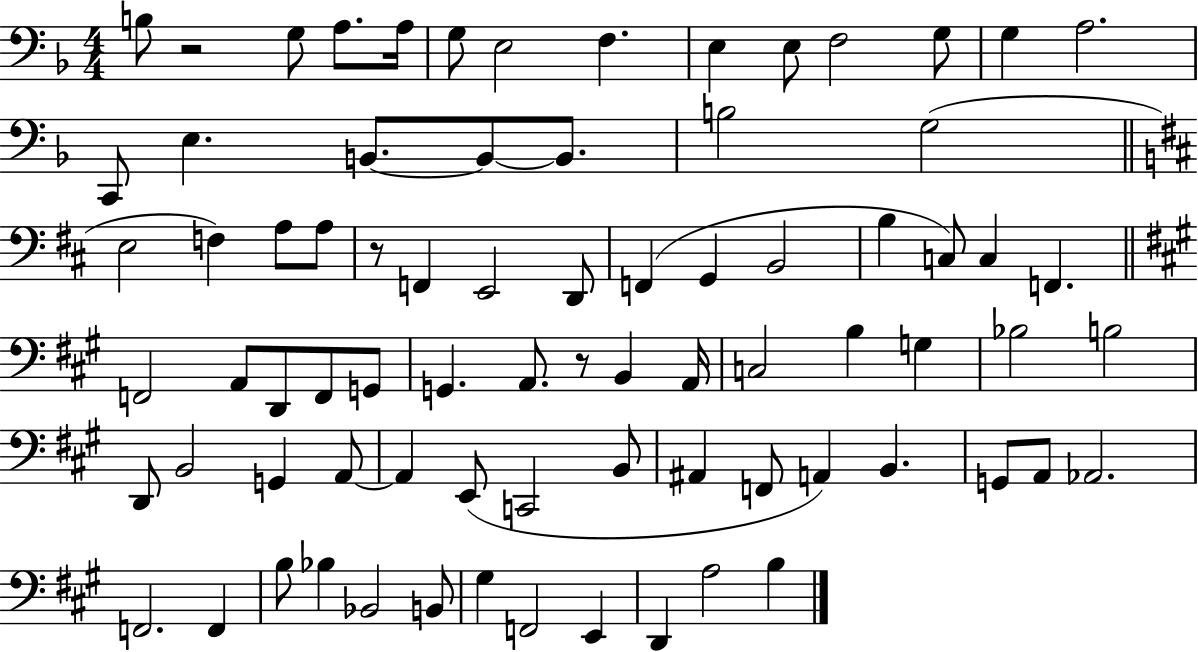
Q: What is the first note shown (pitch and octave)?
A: B3